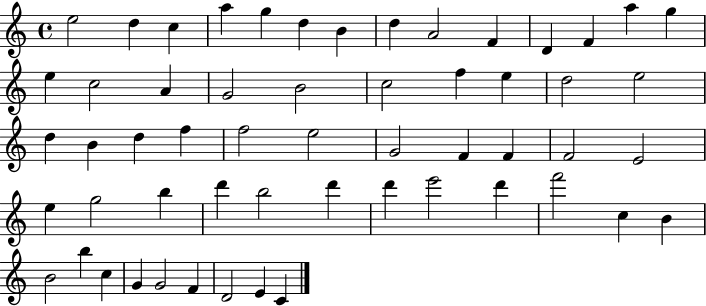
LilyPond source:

{
  \clef treble
  \time 4/4
  \defaultTimeSignature
  \key c \major
  e''2 d''4 c''4 | a''4 g''4 d''4 b'4 | d''4 a'2 f'4 | d'4 f'4 a''4 g''4 | \break e''4 c''2 a'4 | g'2 b'2 | c''2 f''4 e''4 | d''2 e''2 | \break d''4 b'4 d''4 f''4 | f''2 e''2 | g'2 f'4 f'4 | f'2 e'2 | \break e''4 g''2 b''4 | d'''4 b''2 d'''4 | d'''4 e'''2 d'''4 | f'''2 c''4 b'4 | \break b'2 b''4 c''4 | g'4 g'2 f'4 | d'2 e'4 c'4 | \bar "|."
}